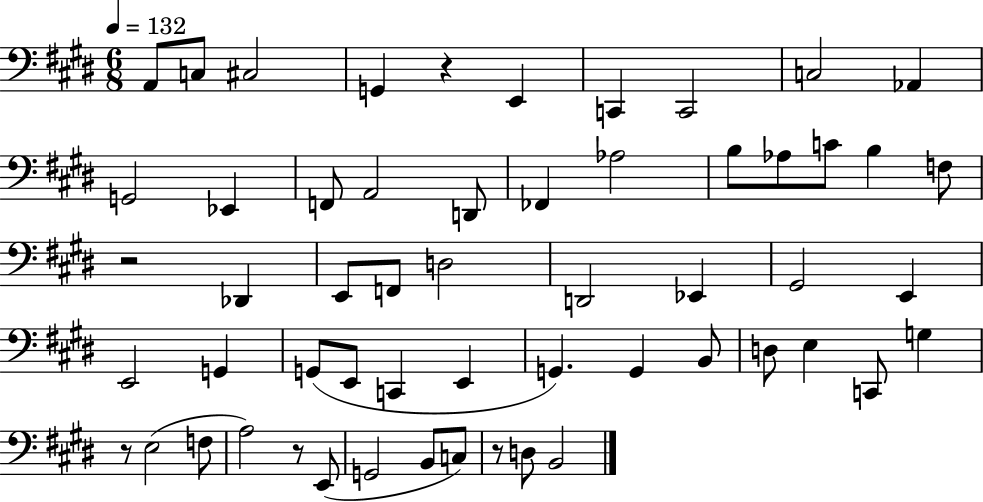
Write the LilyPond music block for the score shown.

{
  \clef bass
  \numericTimeSignature
  \time 6/8
  \key e \major
  \tempo 4 = 132
  a,8 c8 cis2 | g,4 r4 e,4 | c,4 c,2 | c2 aes,4 | \break g,2 ees,4 | f,8 a,2 d,8 | fes,4 aes2 | b8 aes8 c'8 b4 f8 | \break r2 des,4 | e,8 f,8 d2 | d,2 ees,4 | gis,2 e,4 | \break e,2 g,4 | g,8( e,8 c,4 e,4 | g,4.) g,4 b,8 | d8 e4 c,8 g4 | \break r8 e2( f8 | a2) r8 e,8( | g,2 b,8 c8) | r8 d8 b,2 | \break \bar "|."
}